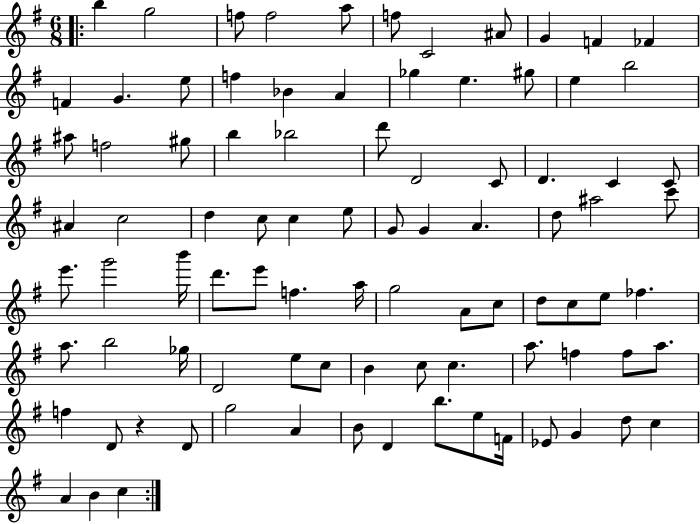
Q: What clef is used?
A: treble